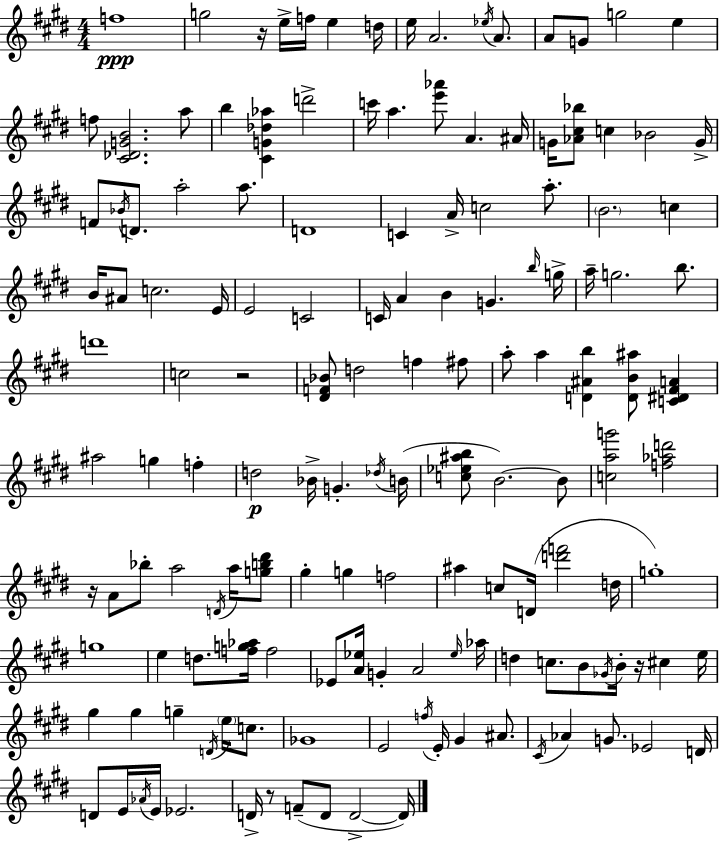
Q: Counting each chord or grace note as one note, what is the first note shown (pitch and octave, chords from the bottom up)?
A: F5